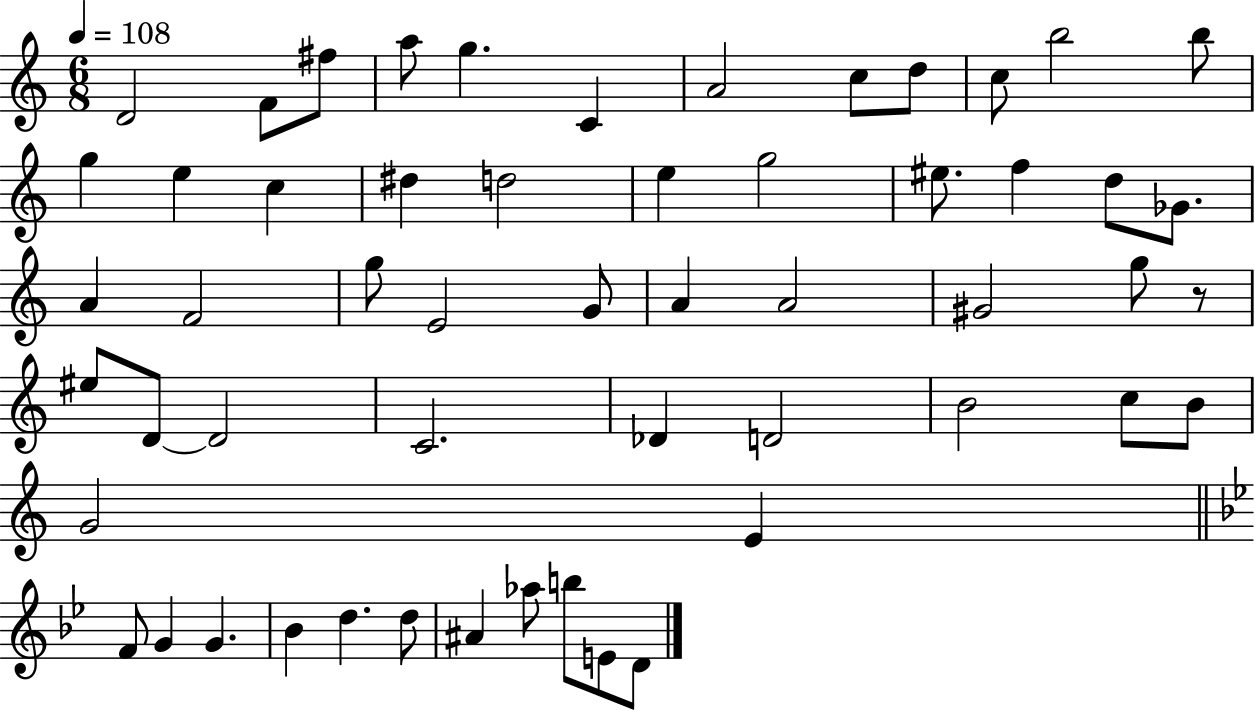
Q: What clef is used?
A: treble